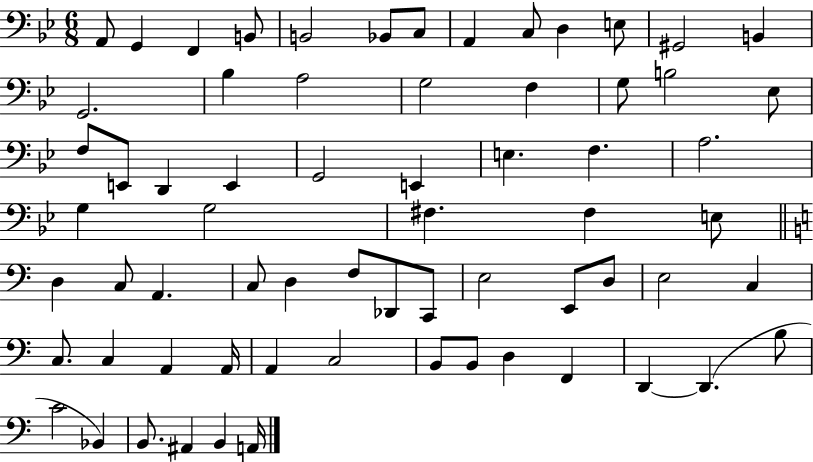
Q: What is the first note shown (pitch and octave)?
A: A2